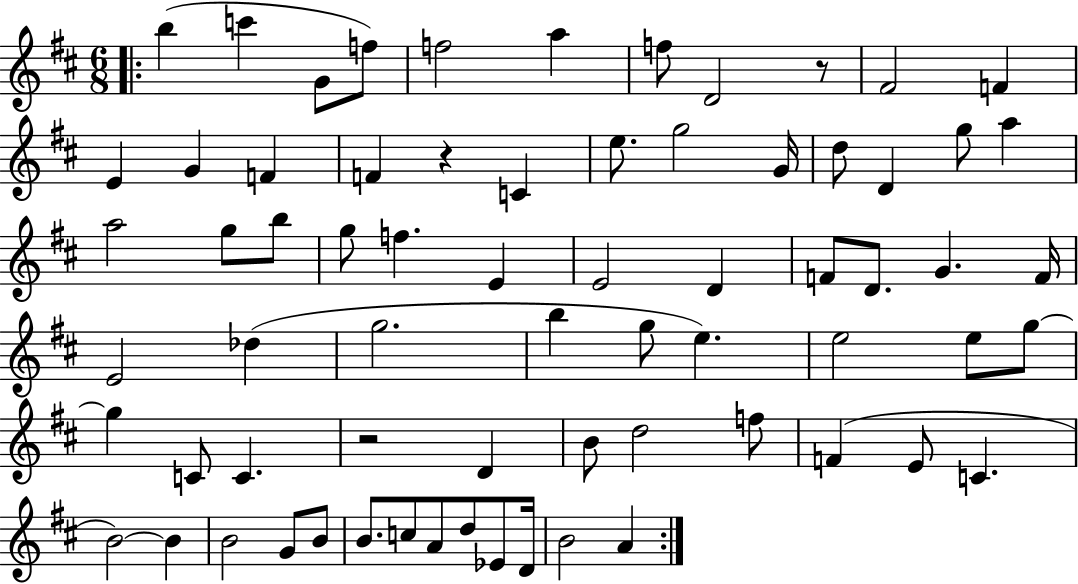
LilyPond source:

{
  \clef treble
  \numericTimeSignature
  \time 6/8
  \key d \major
  \repeat volta 2 { \bar ".|:" b''4( c'''4 g'8 f''8) | f''2 a''4 | f''8 d'2 r8 | fis'2 f'4 | \break e'4 g'4 f'4 | f'4 r4 c'4 | e''8. g''2 g'16 | d''8 d'4 g''8 a''4 | \break a''2 g''8 b''8 | g''8 f''4. e'4 | e'2 d'4 | f'8 d'8. g'4. f'16 | \break e'2 des''4( | g''2. | b''4 g''8 e''4.) | e''2 e''8 g''8~ | \break g''4 c'8 c'4. | r2 d'4 | b'8 d''2 f''8 | f'4( e'8 c'4. | \break b'2~) b'4 | b'2 g'8 b'8 | b'8. c''8 a'8 d''8 ees'8 d'16 | b'2 a'4 | \break }
}